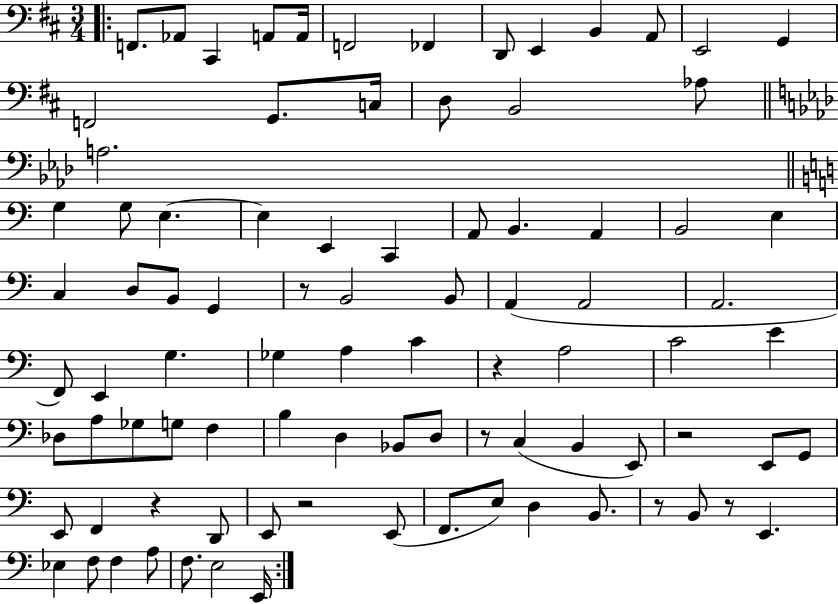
X:1
T:
M:3/4
L:1/8
K:D clef=bass
|: =F,,3/2 _A,, C,,2 =A,, =A,,/2 | =F,,4 _F,,2 | D,, E,,2 B,,2 A,, | E,,4 G,,2 |
=F,,4 G,,3/2 =C,/2 | D, B,,4 _A, ||
K:Ab clef=bass
=A,6 ||
K:C clef=bass
G,2 G, E,3- | E,2 E,,2 C,,2 | A,, B,,3 A,,2 | B,,4 E,2 |
C,2 D, B,, G,,2 | z B,,4 B,, | (A,,2 A,,4 | A,,6 |
F,,) E,,2 G,3 | _G,2 A,2 C2 | z2 A,4 | C4 E2 |
_D, A, _G, =G, F,2 | B,2 D,2 _B,, D, | z (C,2 B,,2 E,,) | z4 E,, G,, |
E,, F,,2 z2 D,, | E,, z4 (E,, | F,,3/2 E,) D,2 B,,3/2 | z B,, z E,,3 |
_E,2 F, F,2 A, | F,3/2 E,4 E,,/2 :|